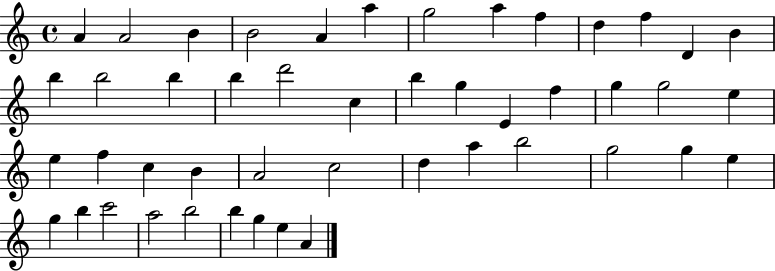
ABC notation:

X:1
T:
M:C
L:1/8
K:C
A2 A4 B2 | B4 A2 a2 | g4 a2 f2 | d2 f2 D2 B2 |
b2 b4 b2 | b2 d'4 c2 | b2 g2 E2 f2 | g2 g4 e2 |
e2 f2 c2 B2 | A4 c4 | d2 a2 b4 | g4 g2 e2 |
g2 b2 c'4 | a4 b4 | b2 g2 e2 A2 |]